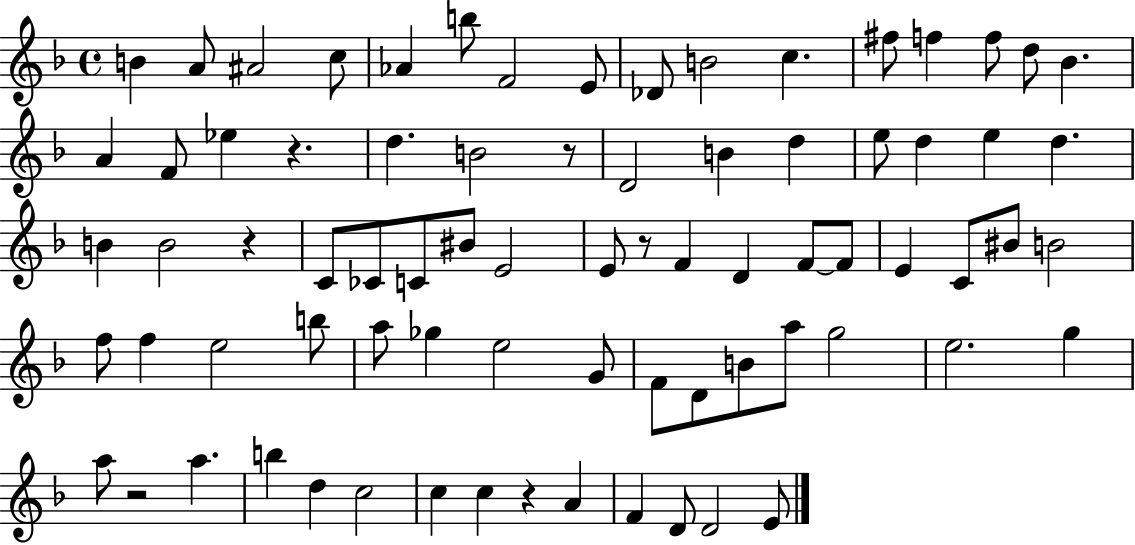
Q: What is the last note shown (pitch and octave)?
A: E4